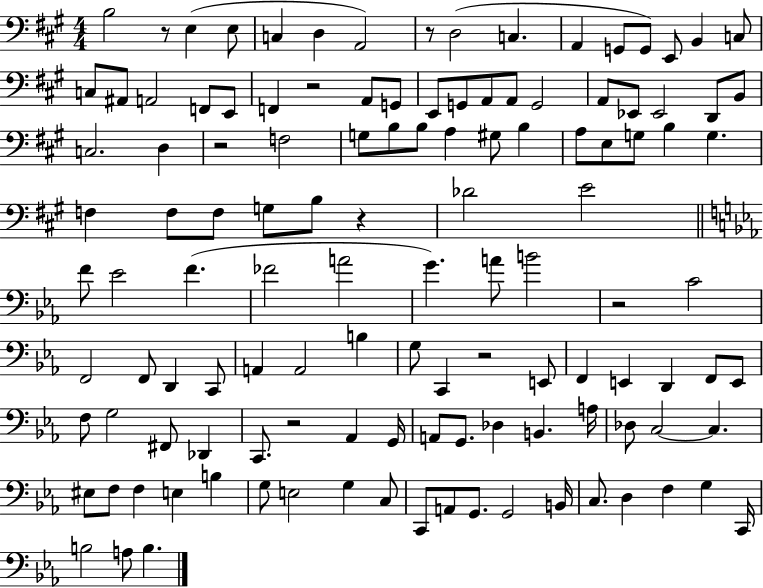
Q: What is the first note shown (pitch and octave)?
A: B3